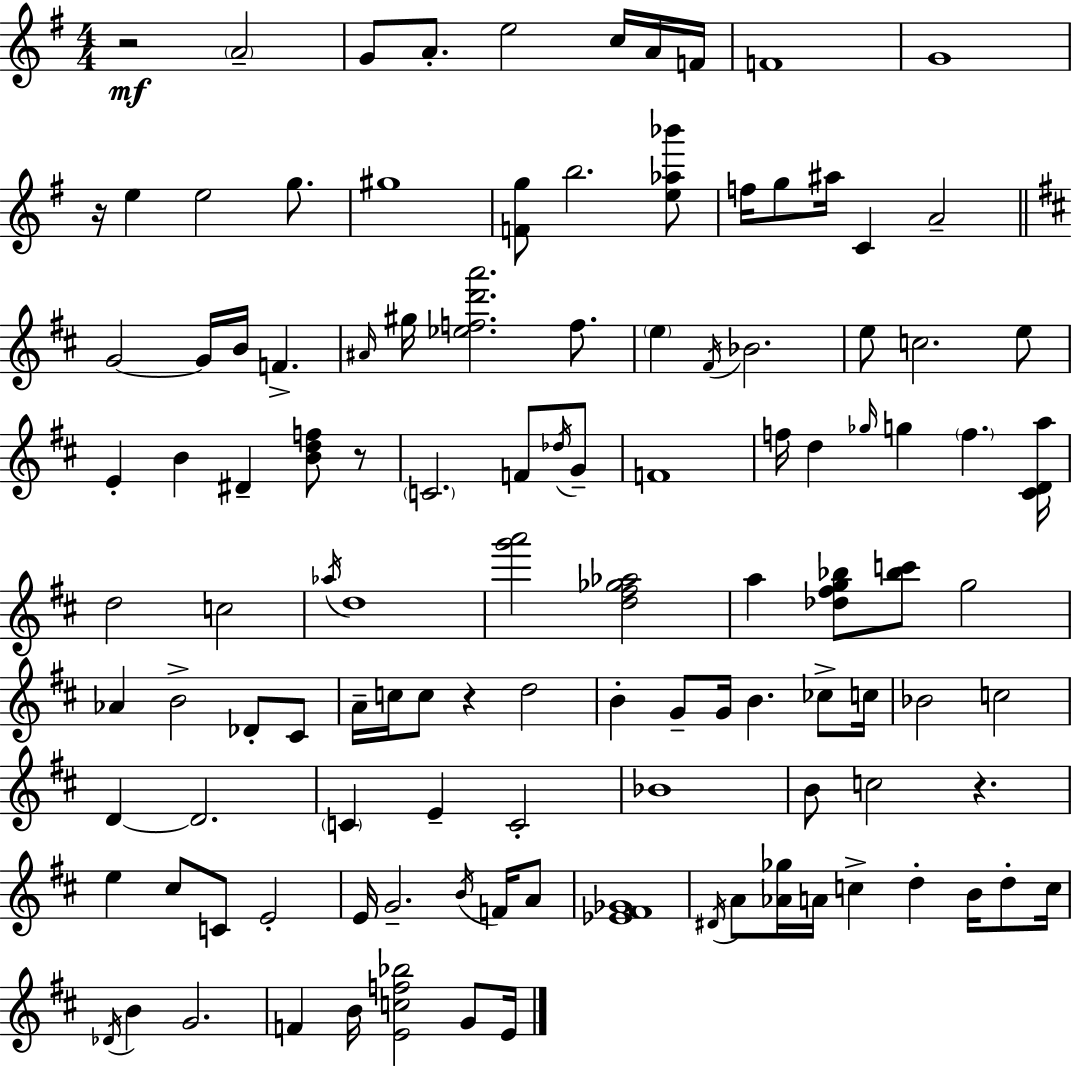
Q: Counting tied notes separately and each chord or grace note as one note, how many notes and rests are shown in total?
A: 116